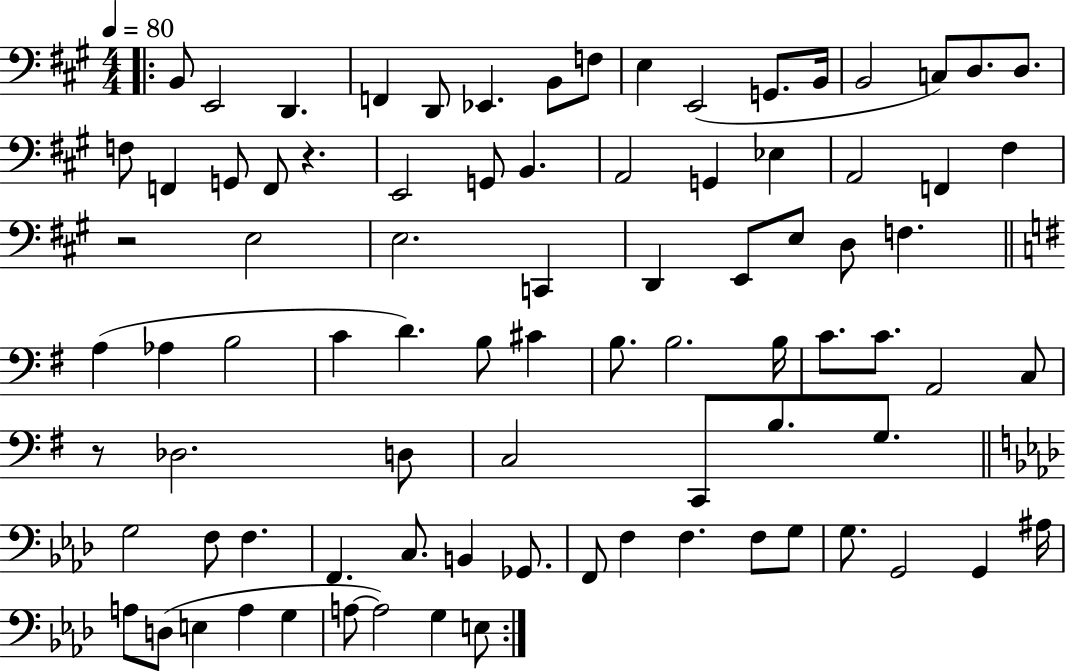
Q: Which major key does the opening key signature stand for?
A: A major